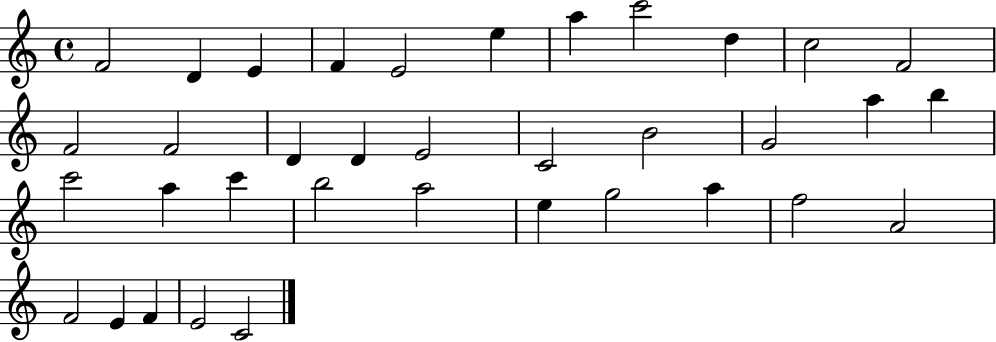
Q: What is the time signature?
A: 4/4